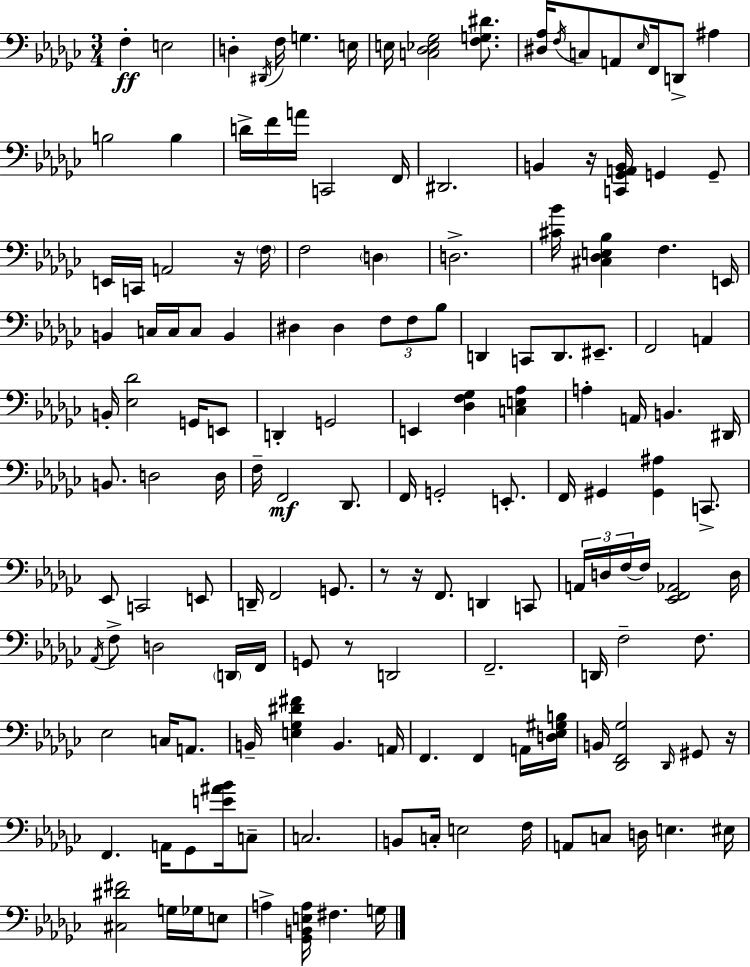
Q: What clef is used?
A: bass